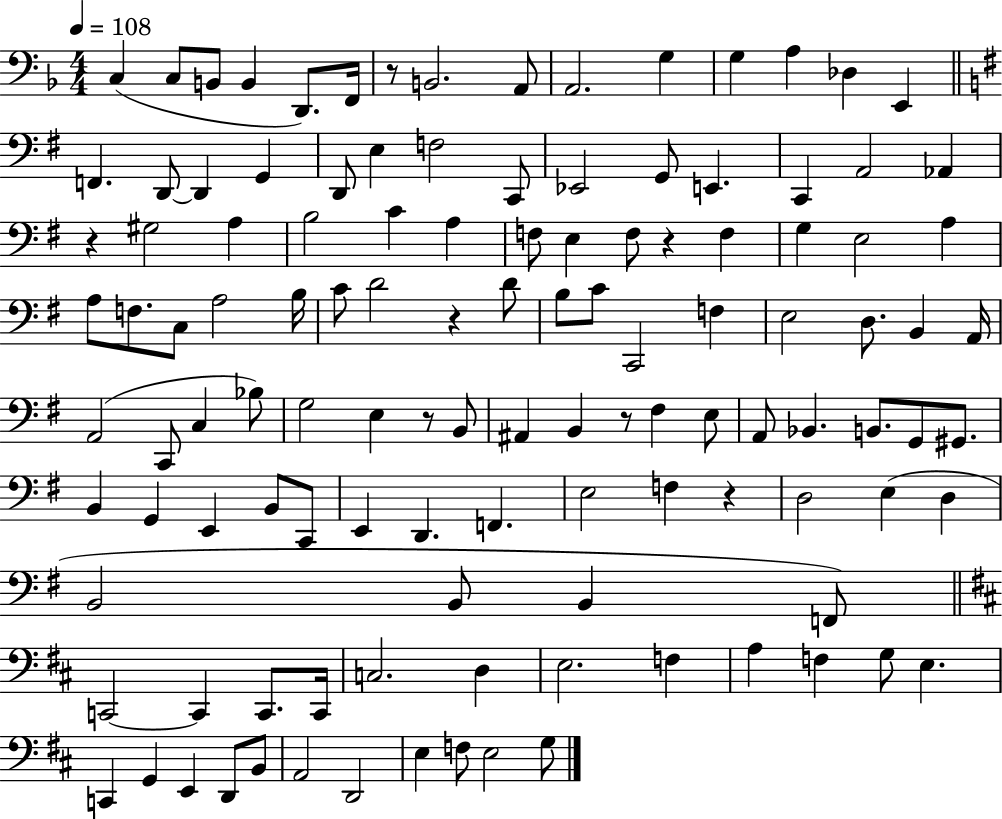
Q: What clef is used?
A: bass